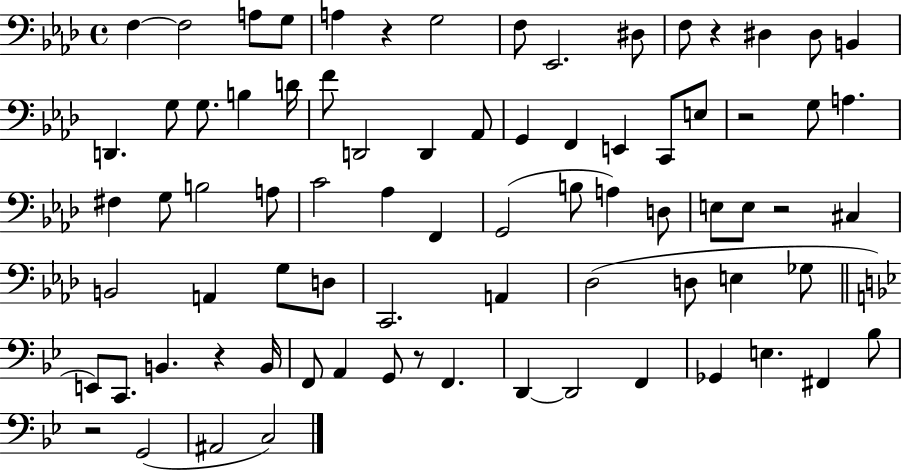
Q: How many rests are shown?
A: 7